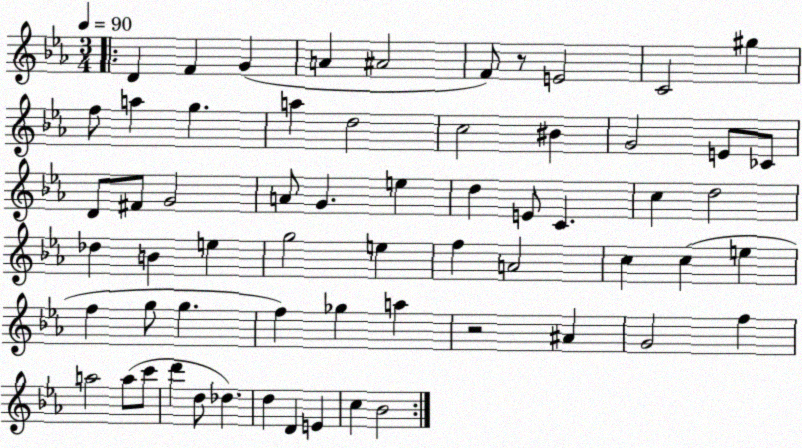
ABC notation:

X:1
T:
M:3/4
L:1/8
Q:1/4=90
K:Eb
|: D2 F2 (G2 | =A2 ^A4 | F) z =E4 | C4 ^g2 |
f =a2 g3 | =a2 d4 | c4 ^B2 | G4 =E _C |
D ^F G4 | =A G3 =e2 | d2 =E C3 | c2 d4 |
_d2 =B2 =e2 | g4 =e2 | f2 =A4 | c2 (c2 =e2 |
f2 g g3 | f2) _g2 =a2 | z4 ^A2 | G4 f2 |
=a4 (=a c' | d'2 d _d3) | d2 D2 =E2 | c2 B4 :|